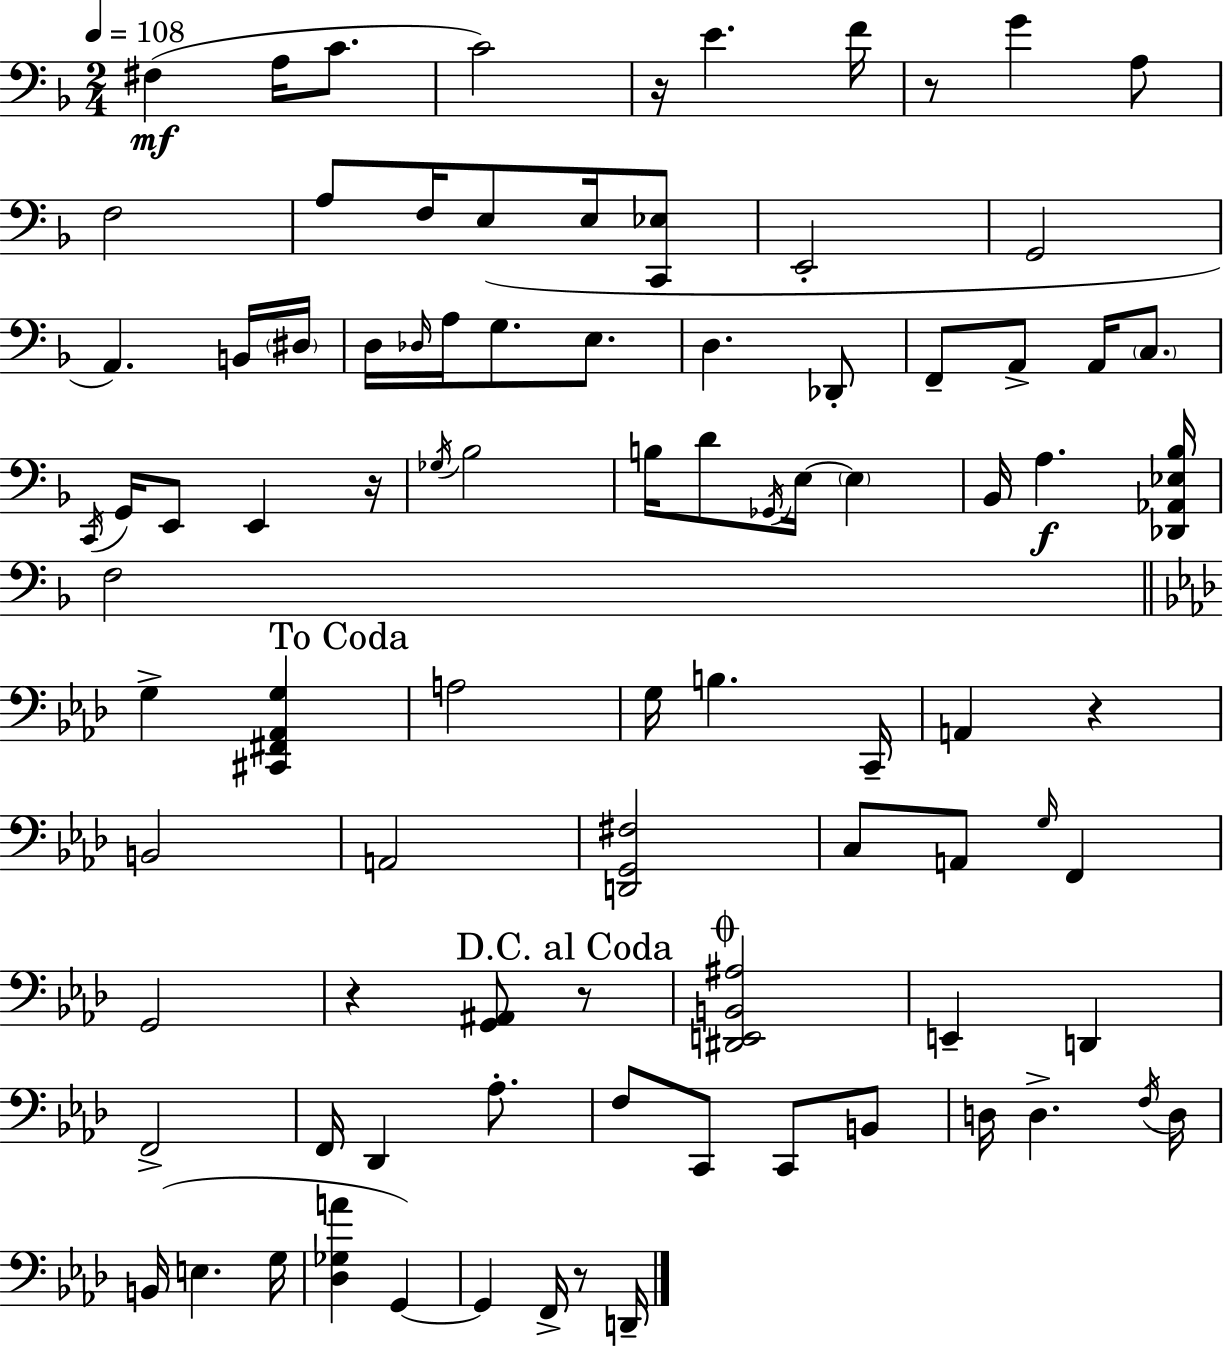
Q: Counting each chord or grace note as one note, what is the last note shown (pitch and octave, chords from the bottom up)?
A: D2